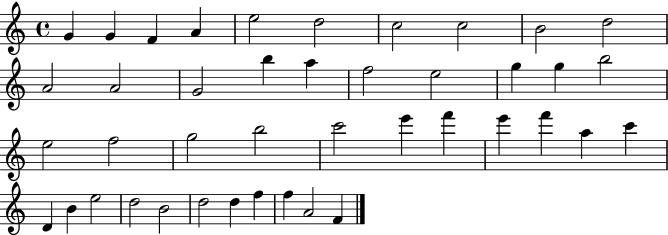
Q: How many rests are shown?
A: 0